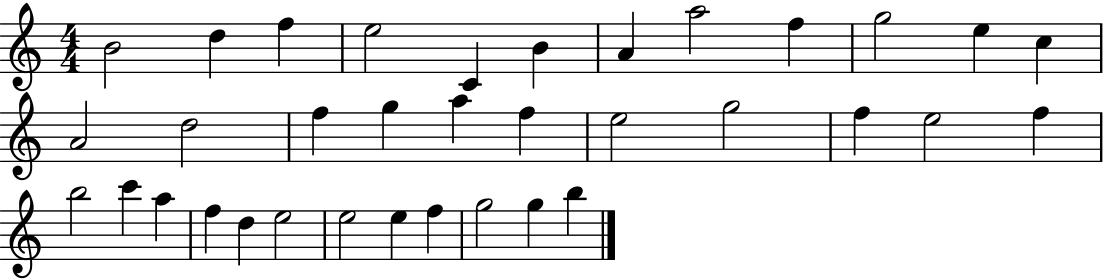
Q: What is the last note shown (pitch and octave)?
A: B5